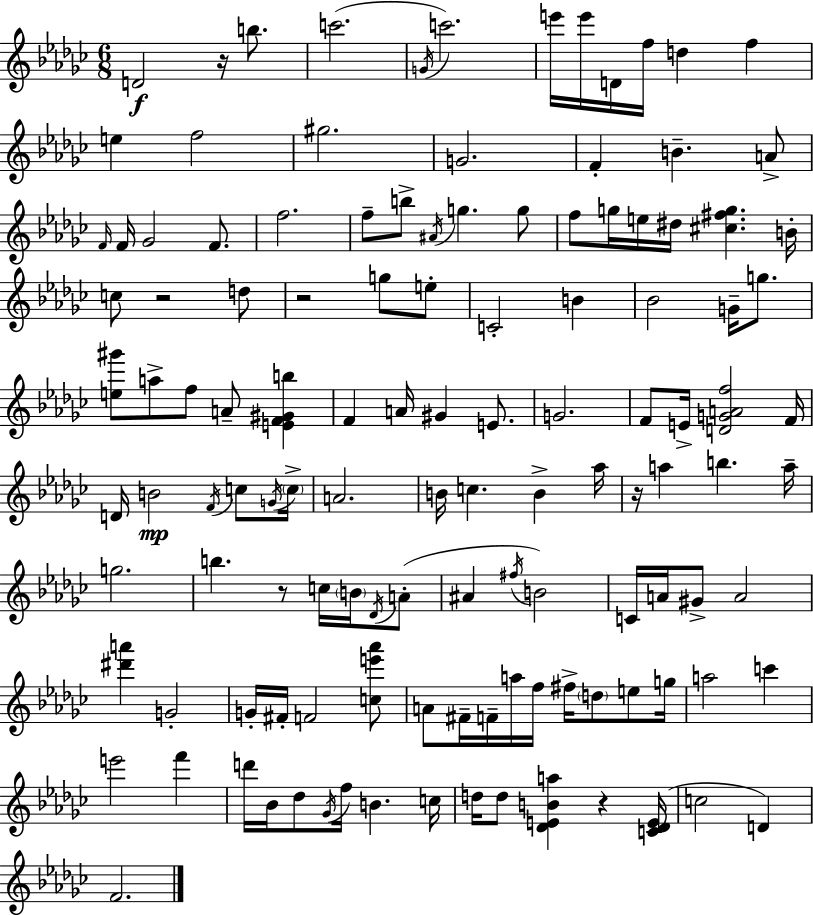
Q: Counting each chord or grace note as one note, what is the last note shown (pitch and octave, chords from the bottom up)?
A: F4